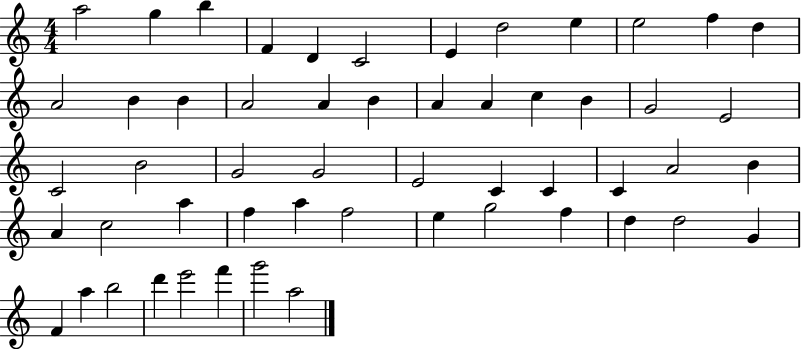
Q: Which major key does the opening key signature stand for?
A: C major